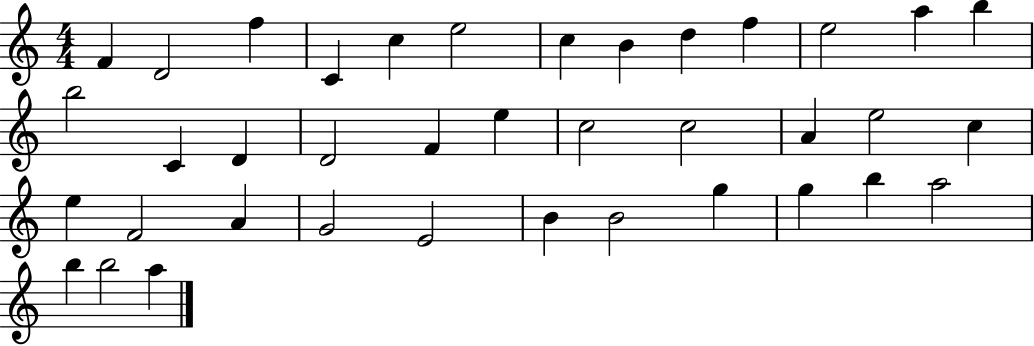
{
  \clef treble
  \numericTimeSignature
  \time 4/4
  \key c \major
  f'4 d'2 f''4 | c'4 c''4 e''2 | c''4 b'4 d''4 f''4 | e''2 a''4 b''4 | \break b''2 c'4 d'4 | d'2 f'4 e''4 | c''2 c''2 | a'4 e''2 c''4 | \break e''4 f'2 a'4 | g'2 e'2 | b'4 b'2 g''4 | g''4 b''4 a''2 | \break b''4 b''2 a''4 | \bar "|."
}